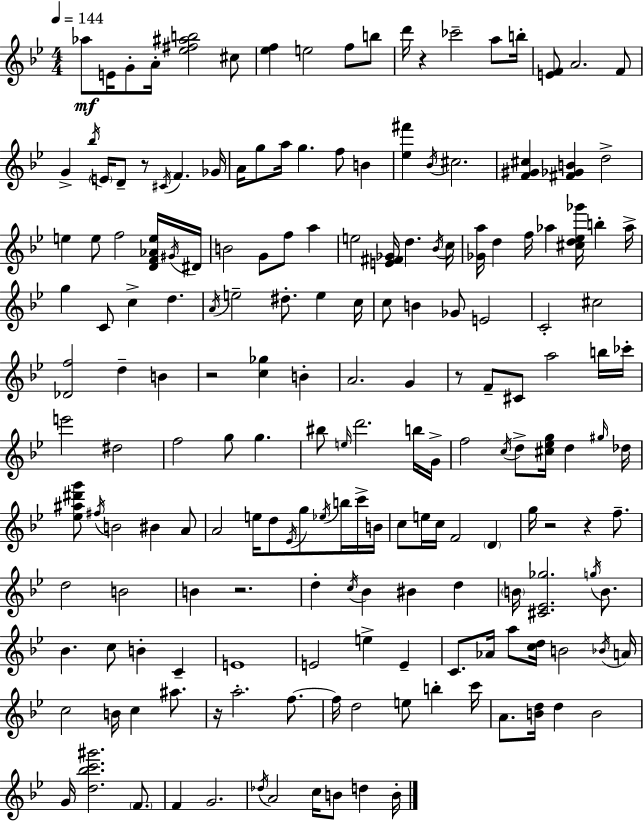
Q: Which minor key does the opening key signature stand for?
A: G minor